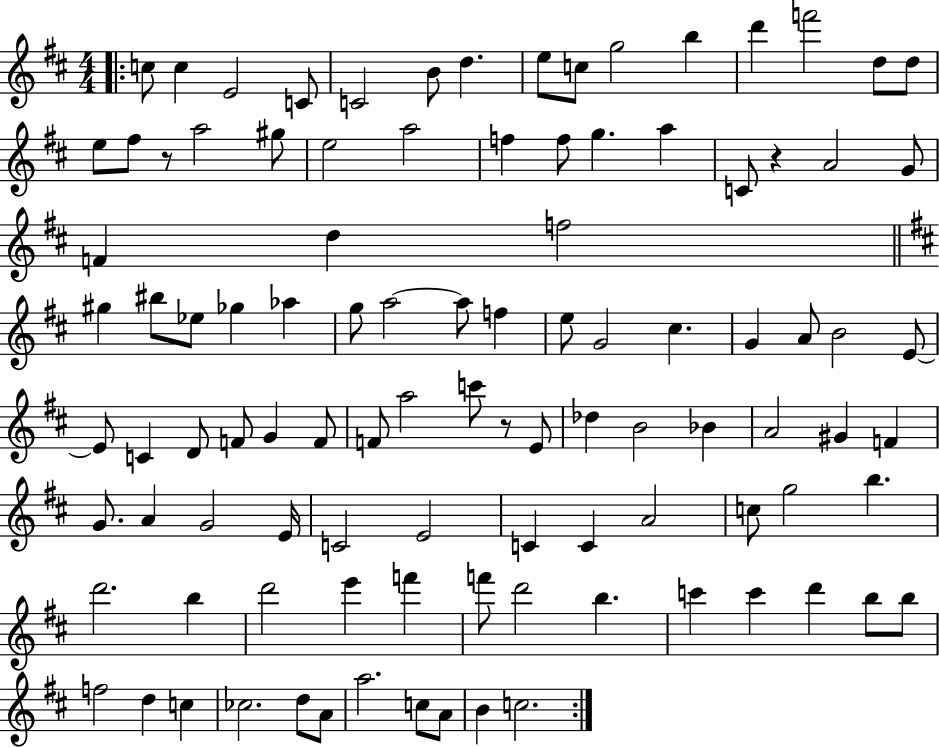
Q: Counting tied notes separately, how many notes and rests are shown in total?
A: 102